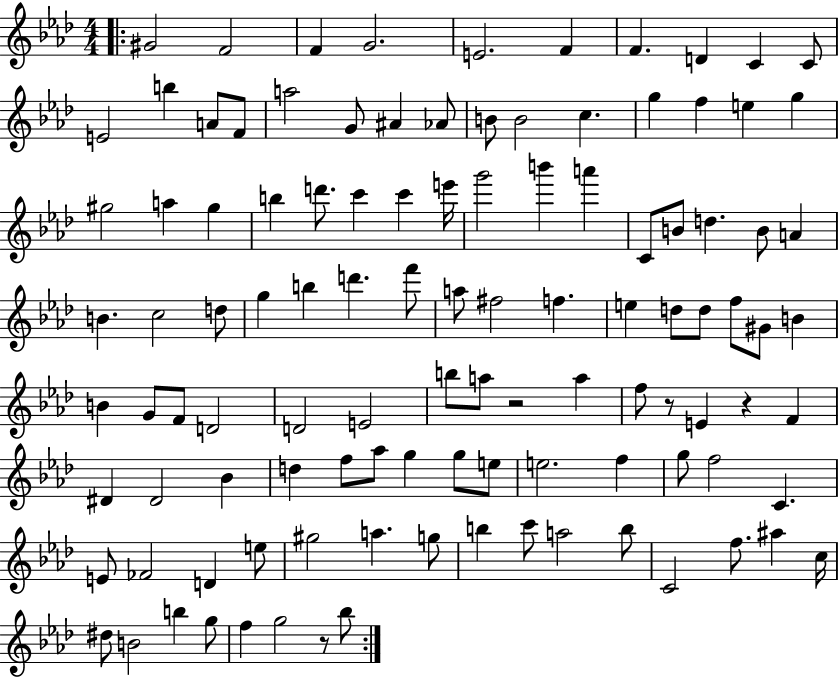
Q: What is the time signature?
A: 4/4